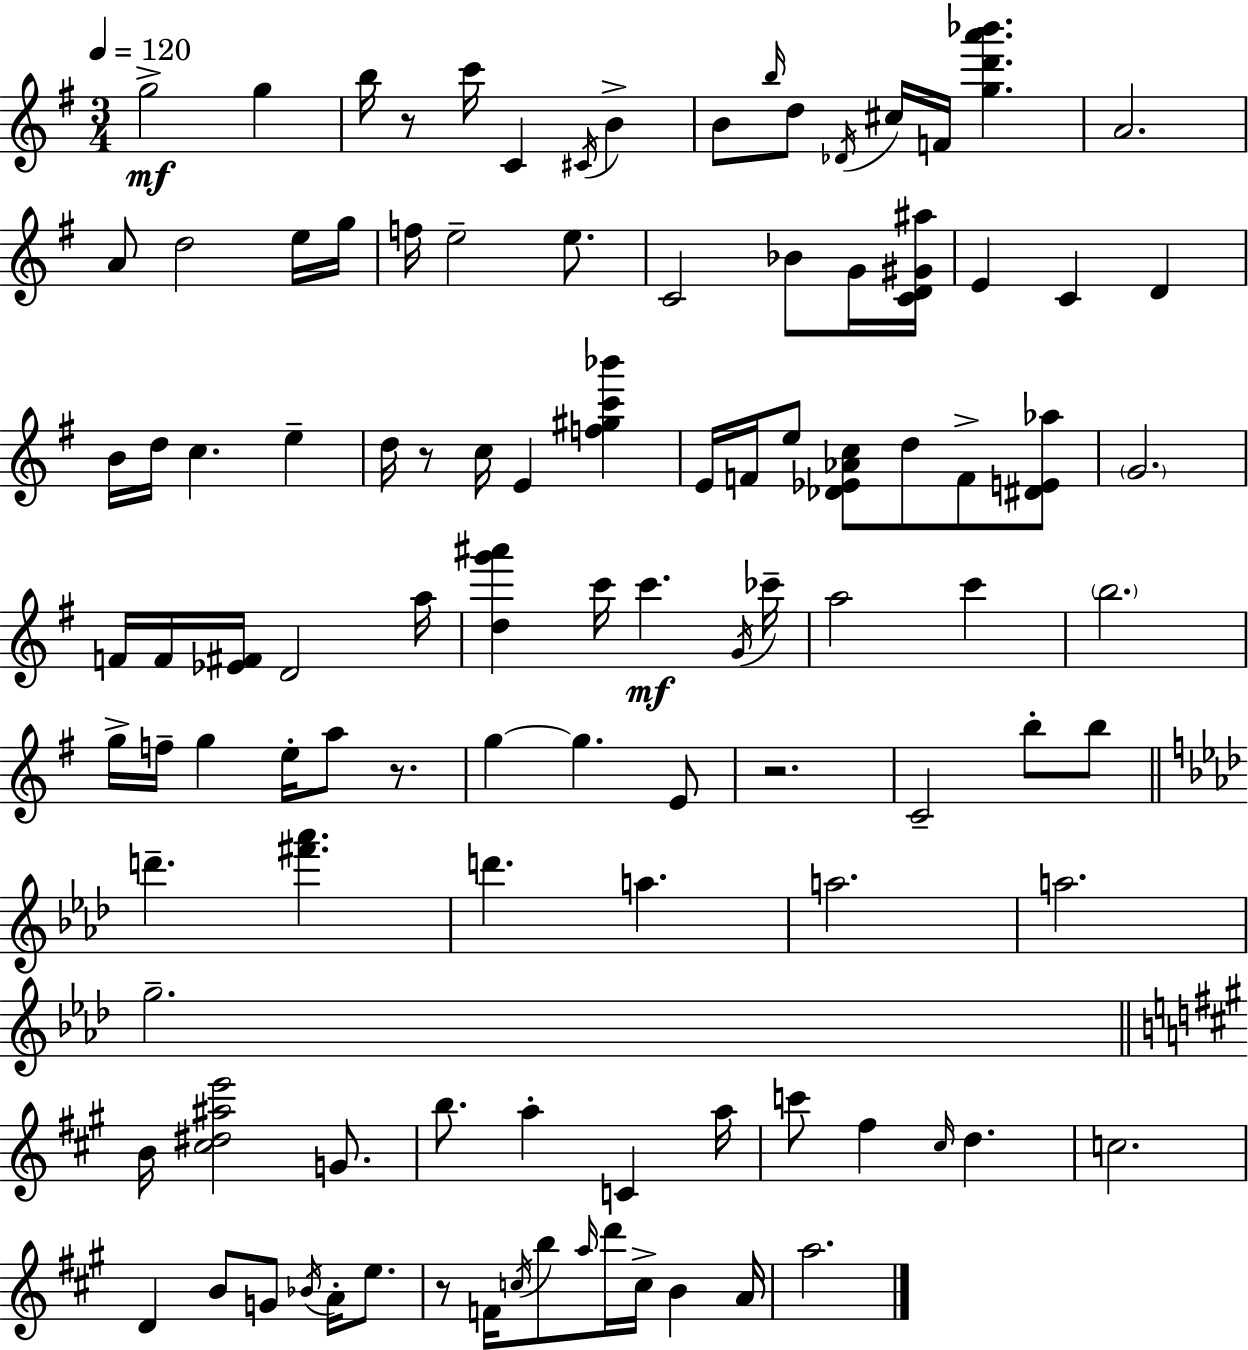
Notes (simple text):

G5/h G5/q B5/s R/e C6/s C4/q {C#4/s} B4/q B4/e {B5/s} D5/e {Db4/s} C#5/s F4/s [G5,D6,A6,Bb6]/q. A4/h. A4/e D5/h E5/s G5/s F5/s E5/h E5/e. C4/h Bb4/e G4/s [C4,D4,G#4,A#5]/s E4/q C4/q D4/q B4/s D5/s C5/q. E5/q D5/s R/e C5/s E4/q [F5,G#5,C6,Bb6]/q E4/s F4/s E5/e [Db4,Eb4,Ab4,C5]/e D5/e F4/e [D#4,E4,Ab5]/e G4/h. F4/s F4/s [Eb4,F#4]/s D4/h A5/s [D5,G6,A#6]/q C6/s C6/q. {G4/s} Cb6/s A5/h C6/q B5/h. G5/s F5/s G5/q E5/s A5/e R/e. G5/q G5/q. E4/e R/h. C4/h B5/e B5/e D6/q. [F#6,Ab6]/q. D6/q. A5/q. A5/h. A5/h. G5/h. B4/s [C#5,D#5,A#5,E6]/h G4/e. B5/e. A5/q C4/q A5/s C6/e F#5/q {C#5/s} D5/q. C5/h. D4/q B4/e G4/e {Bb4/s} A4/s E5/e. R/e F4/s {C5/s} B5/e {A5/s} D6/s C5/s B4/q A4/s A5/h.